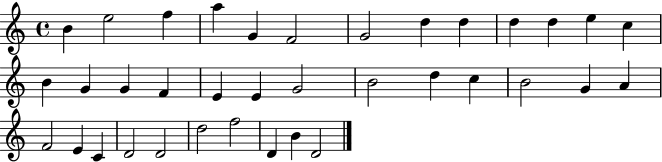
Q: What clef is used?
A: treble